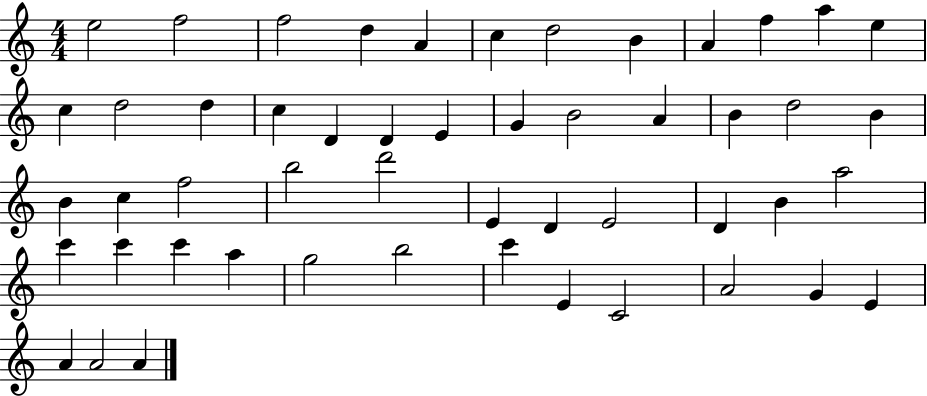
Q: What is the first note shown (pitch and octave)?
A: E5